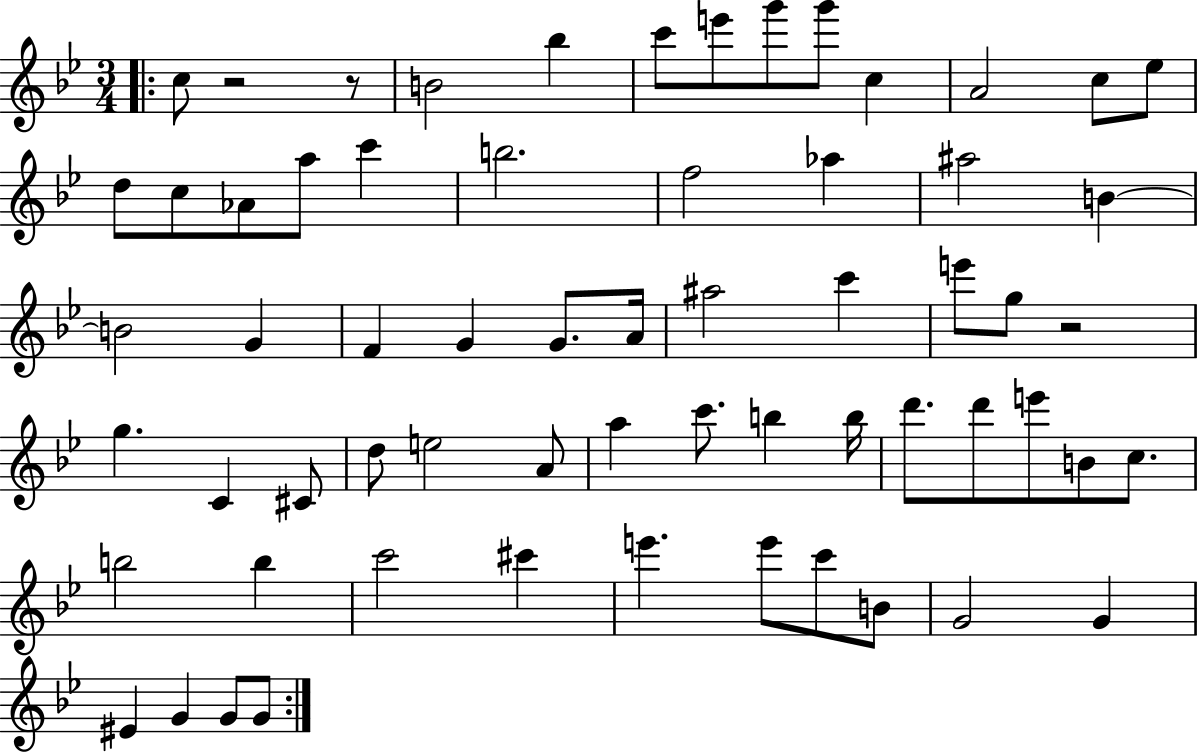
C5/e R/h R/e B4/h Bb5/q C6/e E6/e G6/e G6/e C5/q A4/h C5/e Eb5/e D5/e C5/e Ab4/e A5/e C6/q B5/h. F5/h Ab5/q A#5/h B4/q B4/h G4/q F4/q G4/q G4/e. A4/s A#5/h C6/q E6/e G5/e R/h G5/q. C4/q C#4/e D5/e E5/h A4/e A5/q C6/e. B5/q B5/s D6/e. D6/e E6/e B4/e C5/e. B5/h B5/q C6/h C#6/q E6/q. E6/e C6/e B4/e G4/h G4/q E#4/q G4/q G4/e G4/e